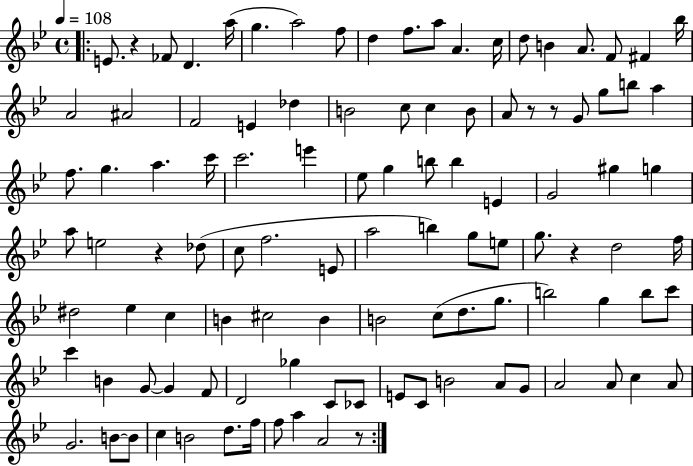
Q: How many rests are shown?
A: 6